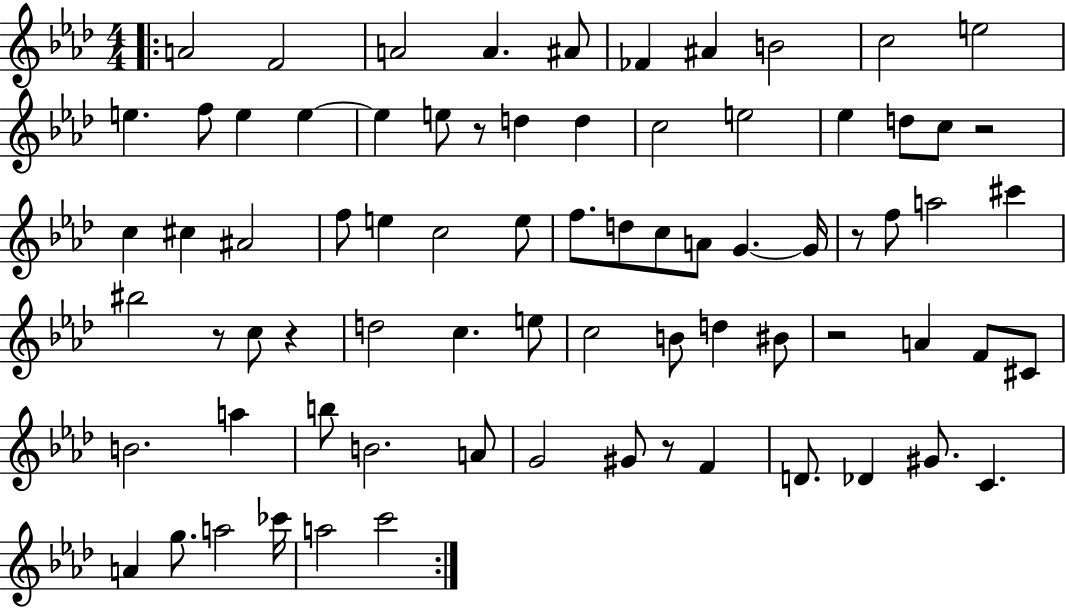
{
  \clef treble
  \numericTimeSignature
  \time 4/4
  \key aes \major
  \repeat volta 2 { \bar ".|:" a'2 f'2 | a'2 a'4. ais'8 | fes'4 ais'4 b'2 | c''2 e''2 | \break e''4. f''8 e''4 e''4~ | e''4 e''8 r8 d''4 d''4 | c''2 e''2 | ees''4 d''8 c''8 r2 | \break c''4 cis''4 ais'2 | f''8 e''4 c''2 e''8 | f''8. d''8 c''8 a'8 g'4.~ g'16 | r8 f''8 a''2 cis'''4 | \break bis''2 r8 c''8 r4 | d''2 c''4. e''8 | c''2 b'8 d''4 bis'8 | r2 a'4 f'8 cis'8 | \break b'2. a''4 | b''8 b'2. a'8 | g'2 gis'8 r8 f'4 | d'8. des'4 gis'8. c'4. | \break a'4 g''8. a''2 ces'''16 | a''2 c'''2 | }
}